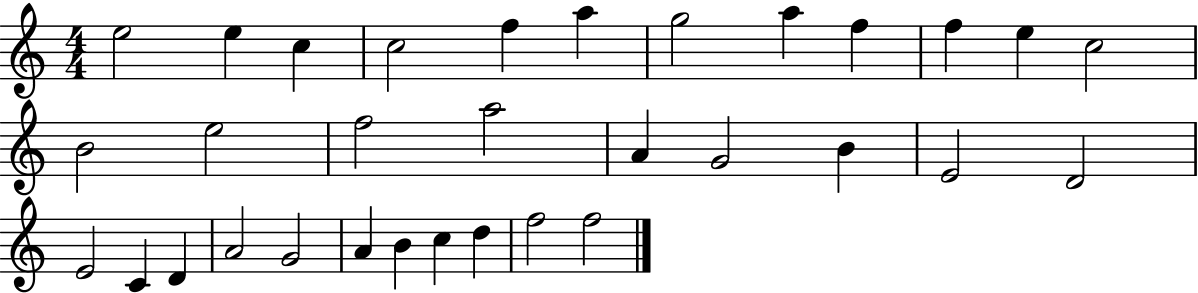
{
  \clef treble
  \numericTimeSignature
  \time 4/4
  \key c \major
  e''2 e''4 c''4 | c''2 f''4 a''4 | g''2 a''4 f''4 | f''4 e''4 c''2 | \break b'2 e''2 | f''2 a''2 | a'4 g'2 b'4 | e'2 d'2 | \break e'2 c'4 d'4 | a'2 g'2 | a'4 b'4 c''4 d''4 | f''2 f''2 | \break \bar "|."
}